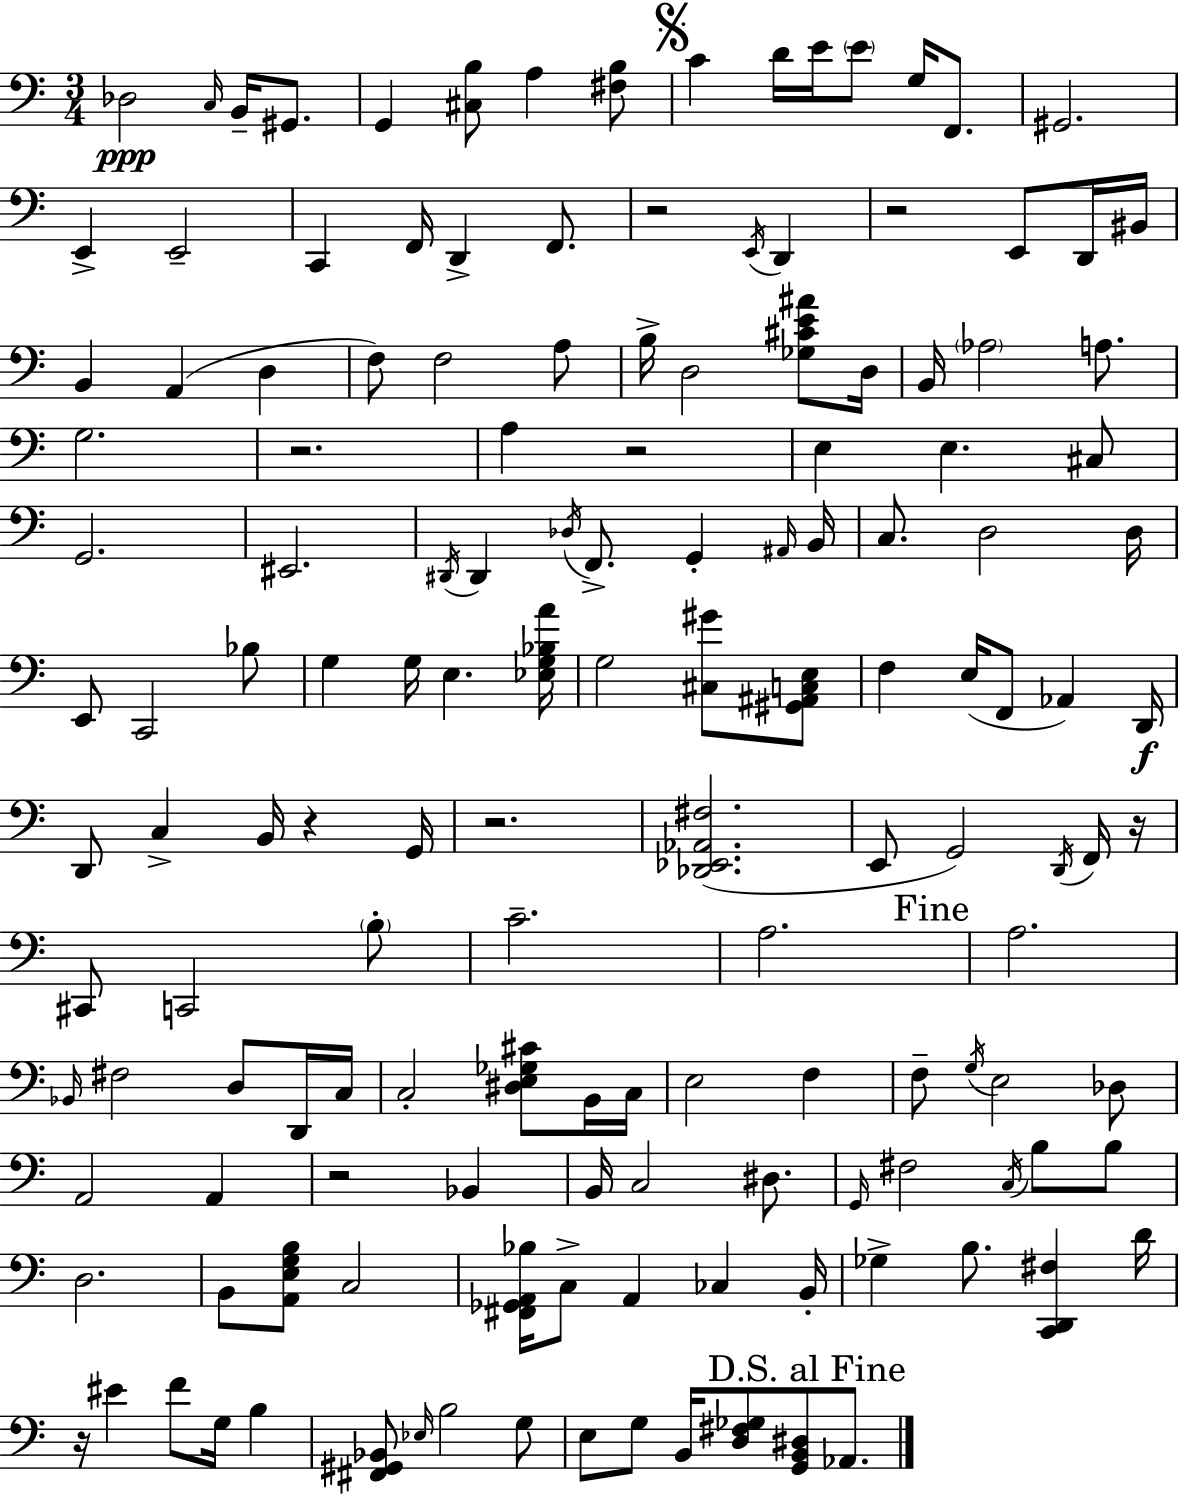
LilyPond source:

{
  \clef bass
  \numericTimeSignature
  \time 3/4
  \key a \minor
  des2\ppp \grace { c16 } b,16-- gis,8. | g,4 <cis b>8 a4 <fis b>8 | \mark \markup { \musicglyph "scripts.segno" } c'4 d'16 e'16 \parenthesize e'8 g16 f,8. | gis,2. | \break e,4-> e,2-- | c,4 f,16 d,4-> f,8. | r2 \acciaccatura { e,16 } d,4 | r2 e,8 d,16 bis,16 | \break b,4 a,4( d4 | f8) f2 a8 | b16-> d2 <ges cis' e' ais'>8 d16 | b,16 \parenthesize aes2 a8. | \break g2. | r2. | a4 r2 | e4 e4. cis8 | \break g,2. | eis,2. | \acciaccatura { dis,16 } dis,4 \acciaccatura { des16 } f,8.-> g,4-. \grace { ais,16 } b,16 | c8. d2 d16 | \break e,8 c,2 bes8 | g4 g16 e4. <ees g bes a'>16 | g2 <cis gis'>8 <gis, ais, c e>8 | f4 e16( f,8 aes,4) d,16\f | \break d,8 c4-> b,16 r4 g,16 | r2. | <des, ees, aes, fis>2.( | e,8 g,2) \acciaccatura { d,16 } f,16 r16 | \break cis,8 c,2 \parenthesize b8-. | c'2.-- | a2. | \once \override Score.RehearsalMark.break-visibility = #begin-of-line-invisible \once \override Score.RehearsalMark.self-alignment-X = #RIGHT \mark "Fine" a2. | \break \grace { bes,16 } fis2 d8 d,16 c16 | c2-. <dis e ges cis'>8 b,16 c16 | e2 f4 | f8-- \acciaccatura { g16 } e2 des8 | \break a,2 a,4 | r2 bes,4 | b,16 c2 dis8. | \grace { g,16 } fis2 \acciaccatura { c16 } b8 b8 | \break d2. | b,8 <a, e g b>8 c2 | <fis, ges, a, bes>16 c8-> a,4 ces4 b,16-. | ges4-> b8. <c, d, fis>4 d'16 | \break r16 eis'4 f'8 g16 b4 | <fis, gis, bes,>8 \grace { ees16 } b2 g8 | e8 g8 b,16 <d fis ges>8 <g, b, dis>8 aes,8. | \once \override Score.RehearsalMark.break-visibility = #begin-of-line-invisible \once \override Score.RehearsalMark.self-alignment-X = #RIGHT \mark "D.S. al Fine" \bar "|."
}